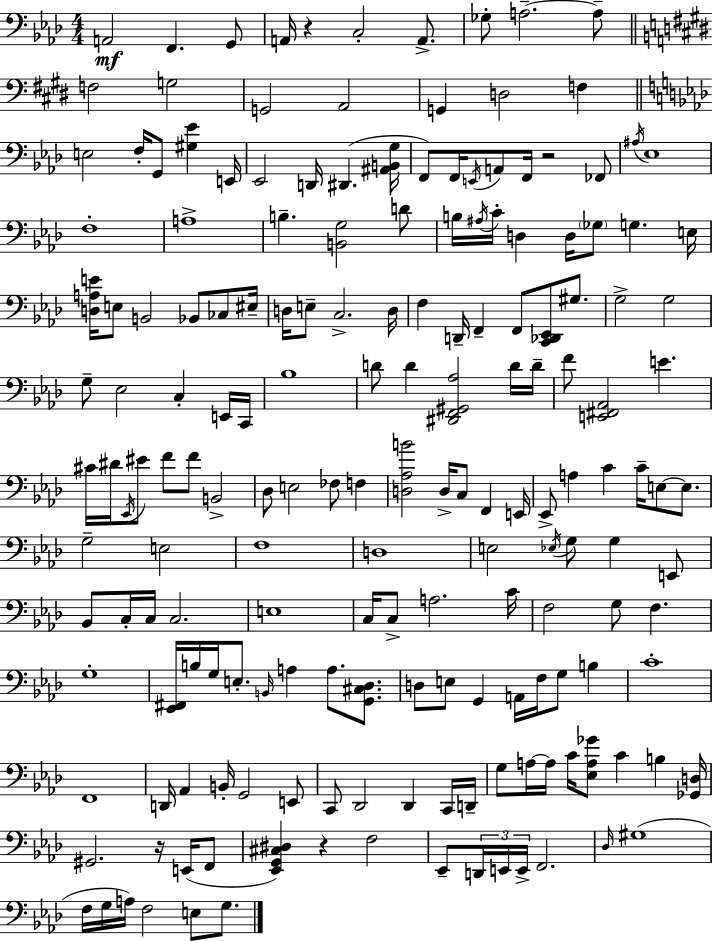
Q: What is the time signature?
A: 4/4